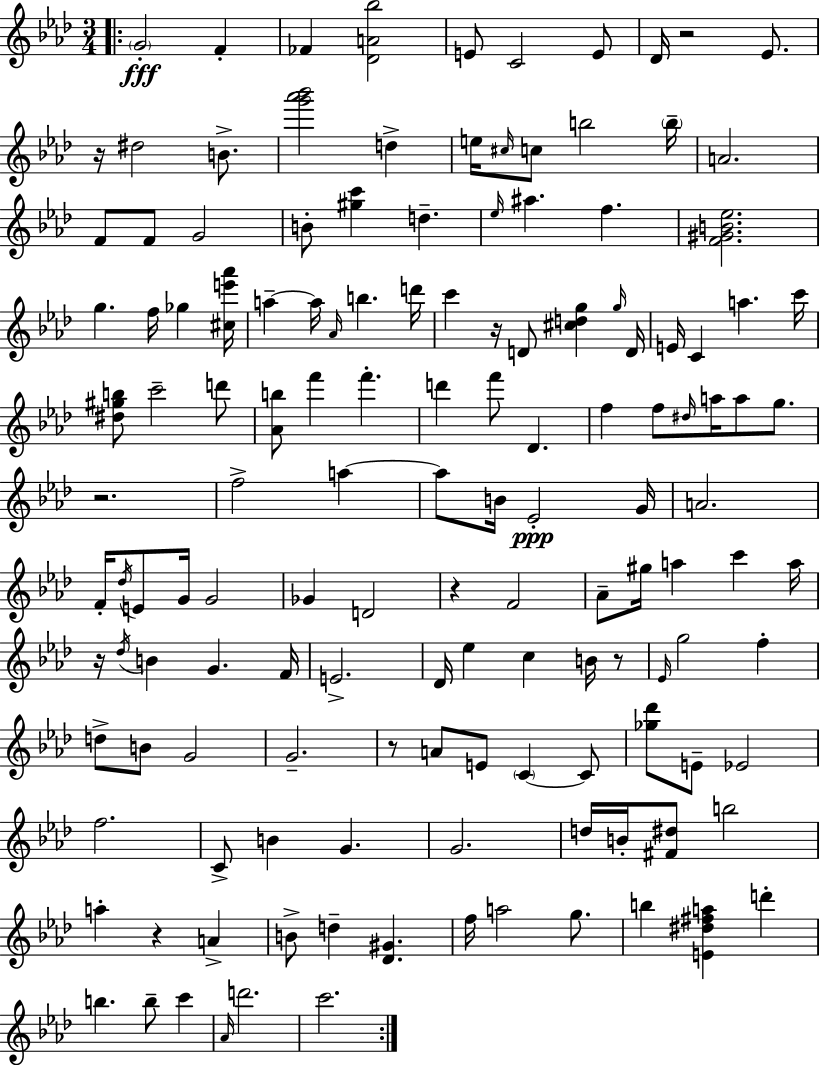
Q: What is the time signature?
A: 3/4